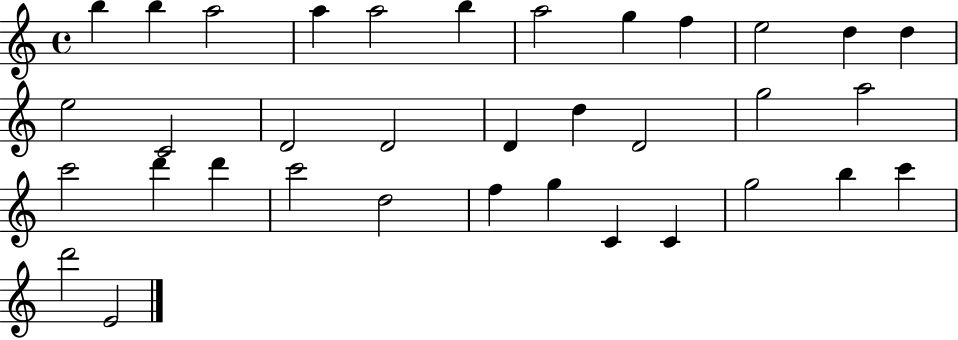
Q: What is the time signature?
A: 4/4